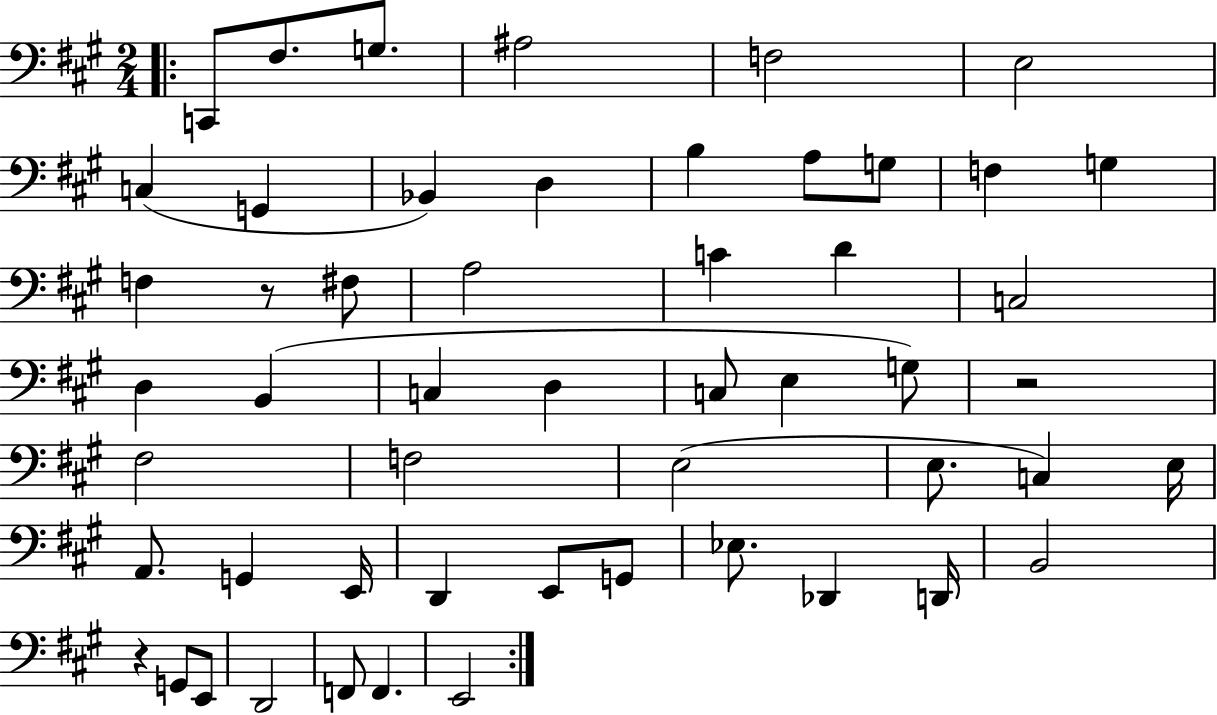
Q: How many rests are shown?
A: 3